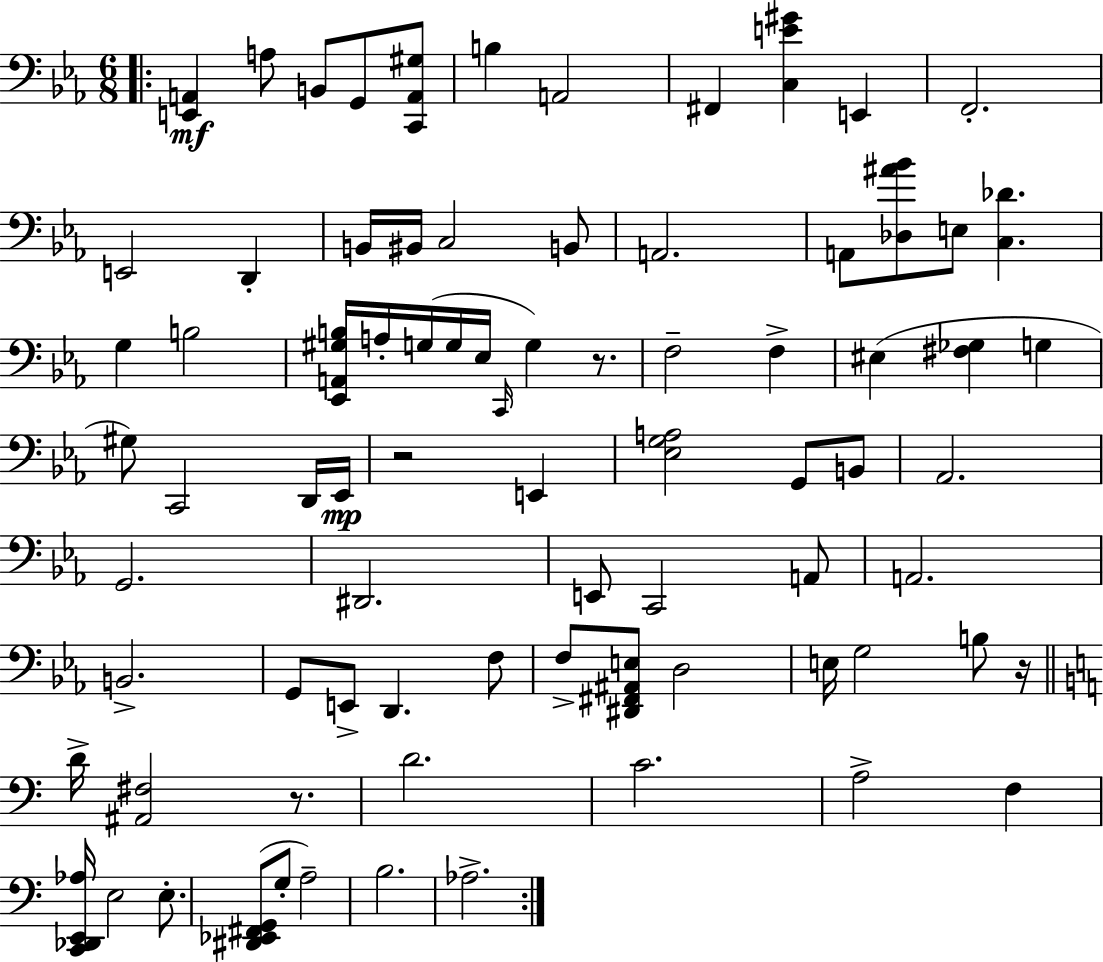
[E2,A2]/q A3/e B2/e G2/e [C2,A2,G#3]/e B3/q A2/h F#2/q [C3,E4,G#4]/q E2/q F2/h. E2/h D2/q B2/s B#2/s C3/h B2/e A2/h. A2/e [Db3,A#4,Bb4]/e E3/e [C3,Db4]/q. G3/q B3/h [Eb2,A2,G#3,B3]/s A3/s G3/s G3/s Eb3/s {C2/s} G3/q R/e. F3/h F3/q E#3/q [F#3,Gb3]/q G3/q G#3/e C2/h D2/s Eb2/s R/h E2/q [Eb3,G3,A3]/h G2/e B2/e Ab2/h. G2/h. D#2/h. E2/e C2/h A2/e A2/h. B2/h. G2/e E2/e D2/q. F3/e F3/e [D#2,F#2,A#2,E3]/e D3/h E3/s G3/h B3/e R/s D4/s [A#2,F#3]/h R/e. D4/h. C4/h. A3/h F3/q [C2,Db2,E2,Ab3]/s E3/h E3/e. [D#2,Eb2,F#2,G2]/e G3/e A3/h B3/h. Ab3/h.